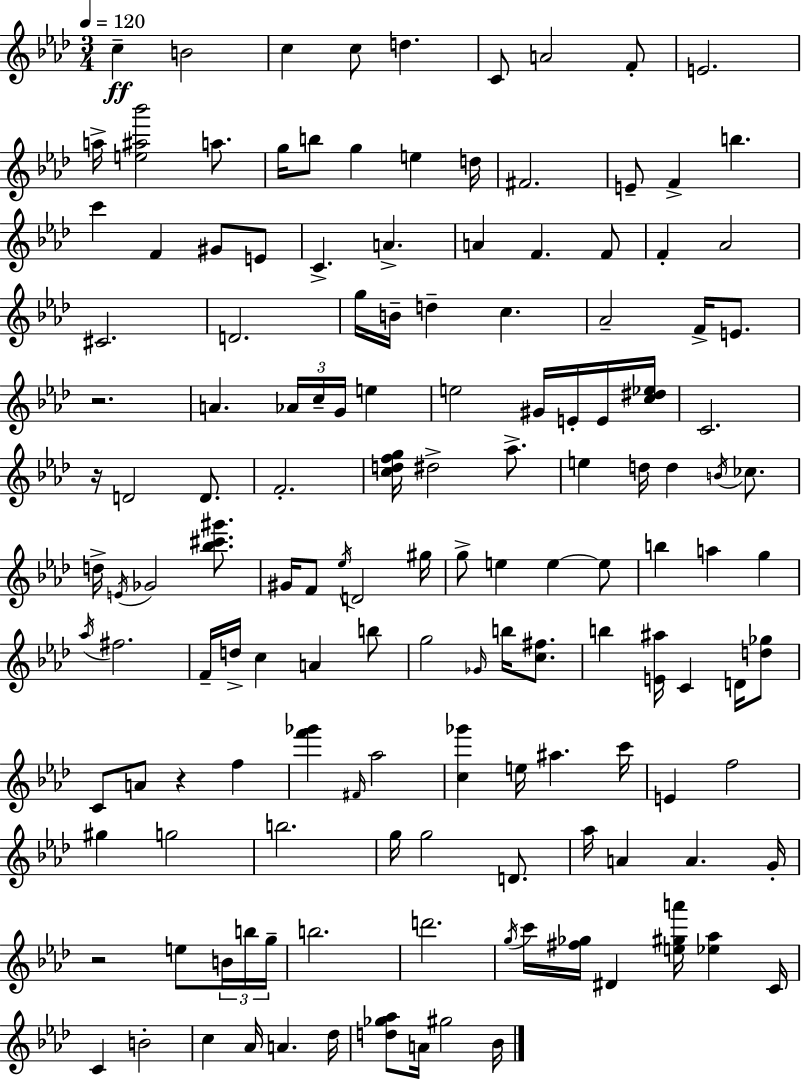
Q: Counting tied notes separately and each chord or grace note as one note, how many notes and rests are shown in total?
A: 144